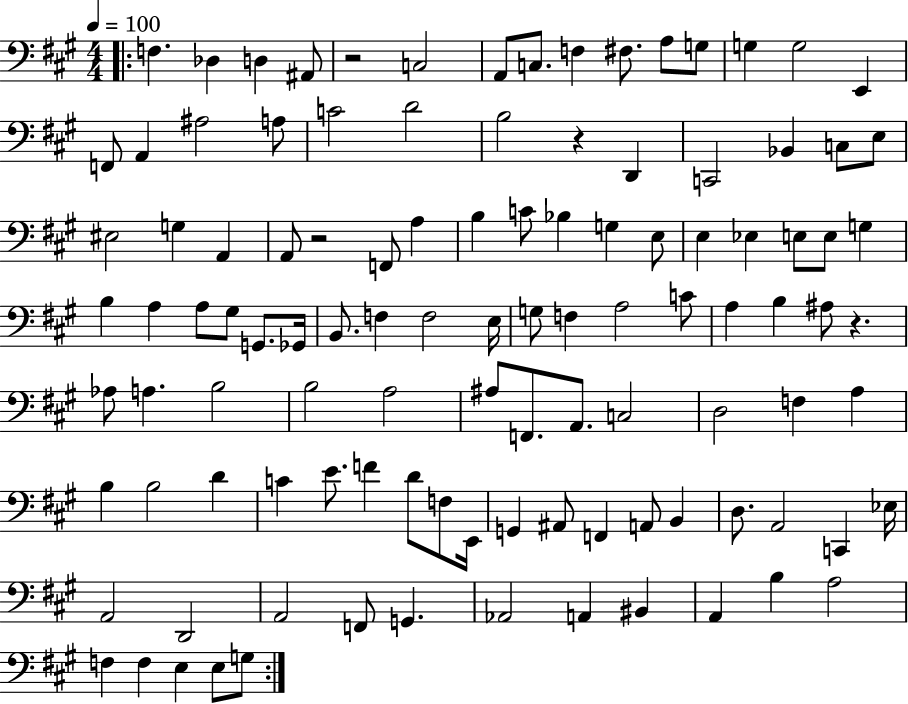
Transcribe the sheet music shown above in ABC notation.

X:1
T:
M:4/4
L:1/8
Q:1/4=100
K:A clef=bass
|: =F,3 _D,2 =D,2 ^A,, | z4 =C,4 | A,, =C,3/2 =F,2 ^F,3/2 A, =G, | =G,2 =G,4 E,,2 |
=F,, A,,2 ^A,4 =A, | =C4 D4 | B,4 z2 D,,2 | =C,,4 _B,,2 =C, E, |
^E,4 =G,2 A,,2 | A,, z4 =F,, A,2 | B,2 =C _B,2 =G,2 E, | E,2 _E,2 =E, =E, =G,2 |
B,2 A,2 A, G, =G,,3/2 _G,,/2 | B,,3/2 =F,2 =F,4 E,/2 | =G, =F,2 A,4 =C | A,2 B,2 ^A, z3 |
_A, =A,3 B,4 | B,4 A,4 | ^A, =F,,3/2 =A,,3/2 =C,4 | D,4 =F,2 A,2 |
B,2 B,4 D2 | =C2 E3/2 =F2 D =F, E,,/2 | =G,,2 ^A,, =F,,2 =A,, B,,2 | D,3/2 A,,4 =C,,2 _E,/2 |
A,,4 D,,4 | A,,4 =F,, =G,,3 | _A,,4 =A,,2 ^B,,2 | A,,2 B,2 A,4 |
=F,2 =F,2 E,2 E, =G, :|